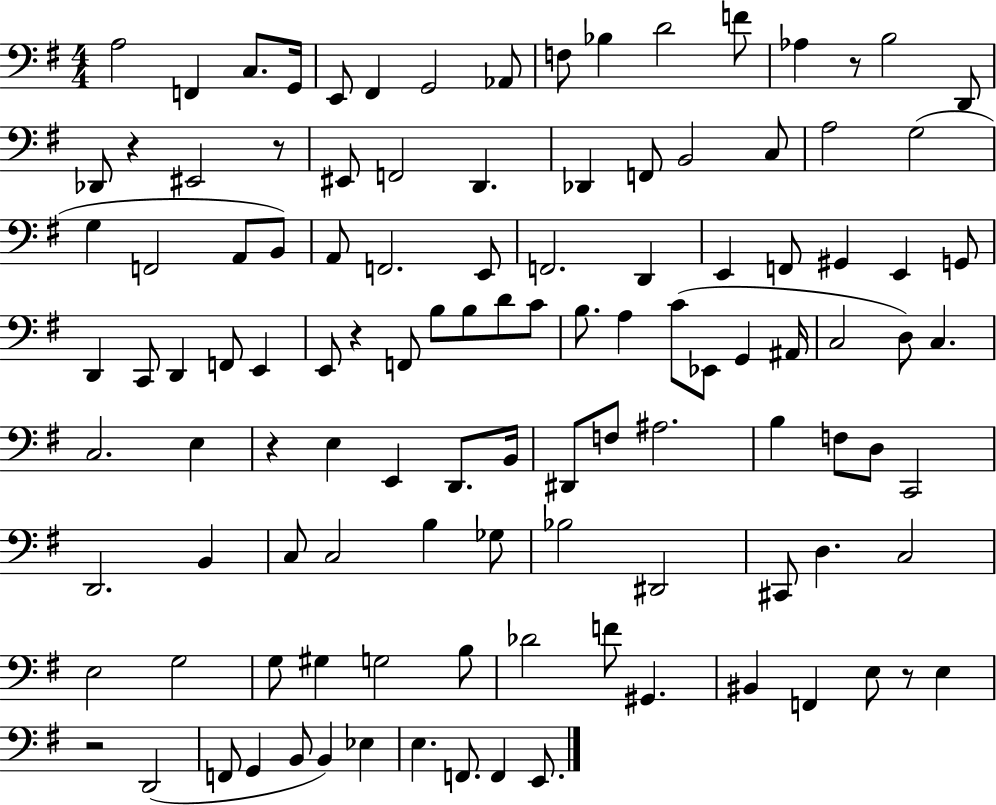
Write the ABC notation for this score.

X:1
T:
M:4/4
L:1/8
K:G clef=bass
A,4 =F,,2 C,3/2 G,,/2 | E,, F,,2 G,,4 _A,, | =F, _B,2 D4 =F | _A,2 z B,4 D,, |
_D,, z2 ^E,,4 z | ^E,, =F,,4 D,,3 | _D,,2 =F,, B,,4 C, | A,4 (G,4 |
G,2 =F,,4 A,, B,,) | A,, =F,,6 E,, | =F,,6 D,,2 | E,,2 =F,, ^G,,2 E,,2 =G,, |
D,,2 C,, D,,2 =F,, E,,2 | E,, z2 =F,, B, B, D C | B,3/2 A,2 (C _E,, G,,2 ^A,,/2 | C,4 D,) C,3 |
C,6 E,2 | z2 E,2 E,,2 D,,3/2 B,,/2 | ^D,, =F, ^A,6 | B,2 =F, D, C,,4 |
D,,6 B,,2 | C, C,4 B,2 _G, | _B,4 ^D,,4 | ^C,, D,3 =C,4 |
E,4 G,4 | G, ^G,2 =G,4 B, | _D4 =F ^G,,3 | ^B,,2 =F,,2 E, z E,2 |
z4 (D,,4 | =F,, G,,2 B,, B,,2) _E,2 | E,3 =F,,3/2 =F,,2 E,,3/2 |]